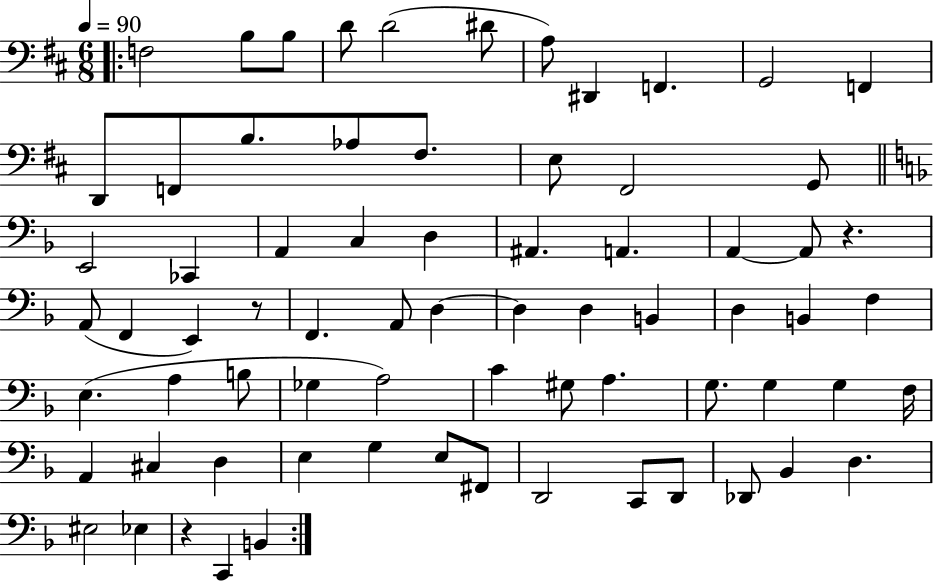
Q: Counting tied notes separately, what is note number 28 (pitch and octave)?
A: A2